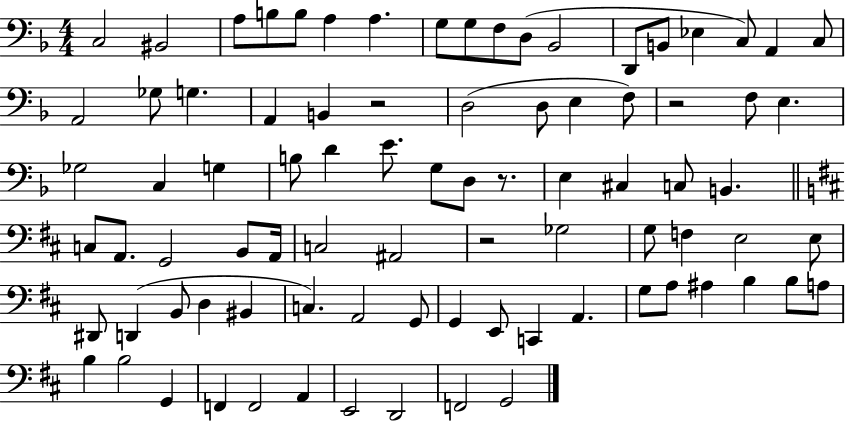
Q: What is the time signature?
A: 4/4